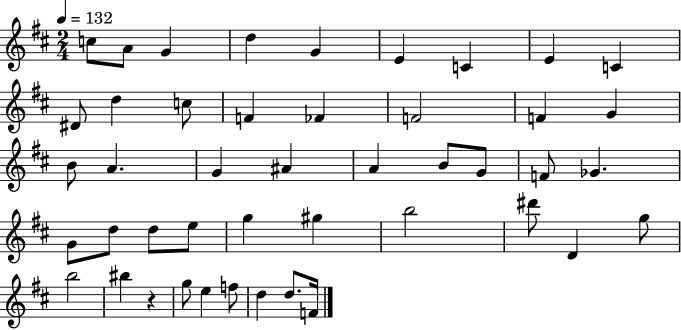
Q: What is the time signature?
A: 2/4